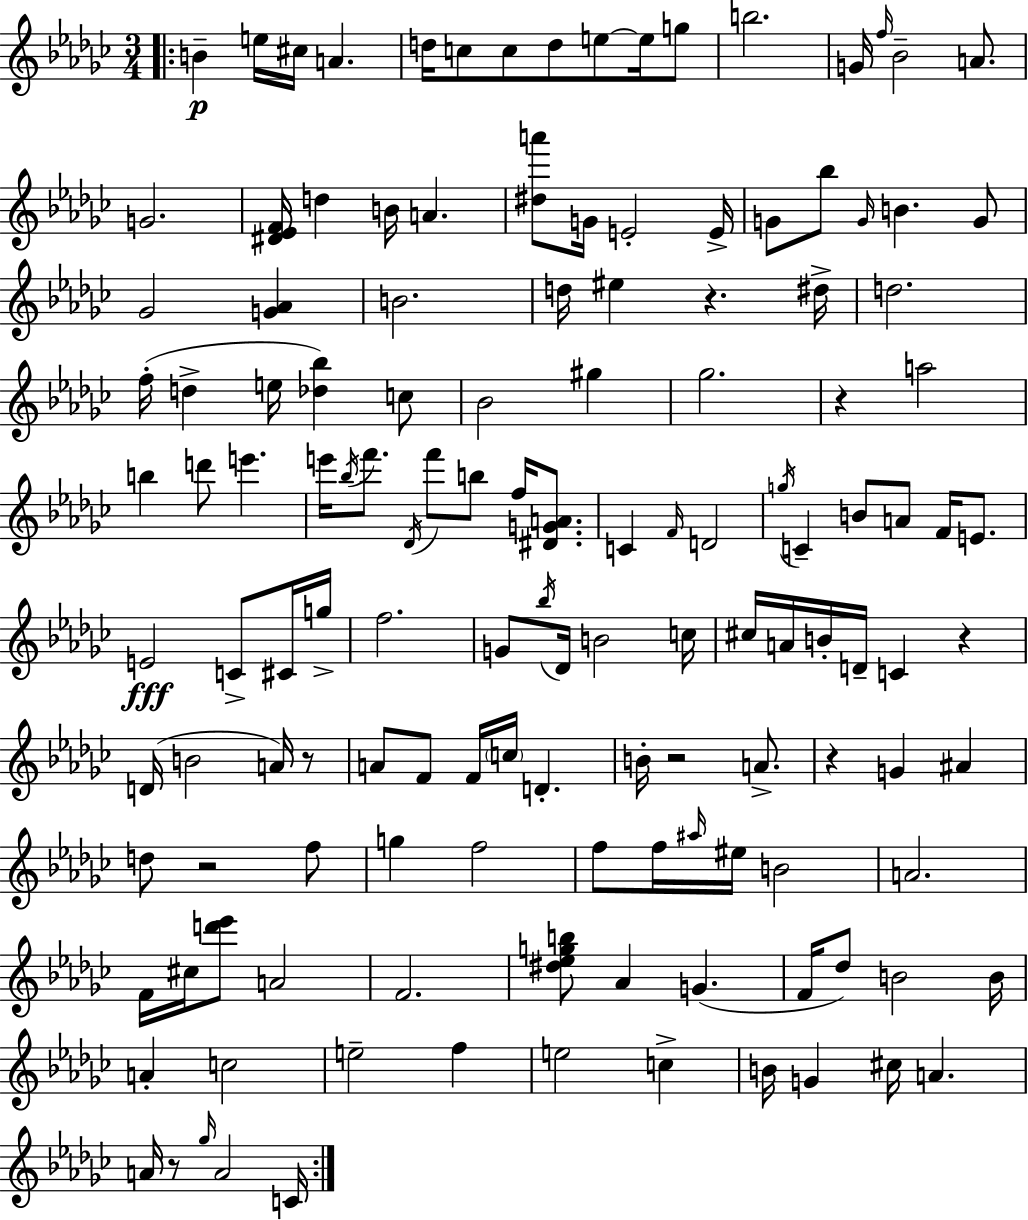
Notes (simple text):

B4/q E5/s C#5/s A4/q. D5/s C5/e C5/e D5/e E5/e E5/s G5/e B5/h. G4/s {F5/s} Bb4/h A4/e. G4/h. [D#4,Eb4,F4]/s D5/q B4/s A4/q. [D#5,A6]/e G4/s E4/h E4/s G4/e Bb5/e {G4/s} B4/q. G4/e Gb4/h [G4,Ab4]/q B4/h. D5/s E#5/q R/q. D#5/s D5/h. F5/s D5/q E5/s [Db5,Bb5]/q C5/e Bb4/h G#5/q Gb5/h. R/q A5/h B5/q D6/e E6/q. E6/s {Bb5/s} F6/e. {Db4/s} F6/e B5/e F5/s [D#4,G4,A4]/e. C4/q {F4/s} D4/h {G5/s} C4/q B4/e A4/e F4/s E4/e. E4/h C4/e C#4/s G5/s F5/h. G4/e {Bb5/s} Db4/s B4/h C5/s C#5/s A4/s B4/s D4/s C4/q R/q D4/s B4/h A4/s R/e A4/e F4/e F4/s C5/s D4/q. B4/s R/h A4/e. R/q G4/q A#4/q D5/e R/h F5/e G5/q F5/h F5/e F5/s {A#5/s} E#5/s B4/h A4/h. F4/s C#5/s [D6,Eb6]/e A4/h F4/h. [D#5,Eb5,G5,B5]/e Ab4/q G4/q. F4/s Db5/e B4/h B4/s A4/q C5/h E5/h F5/q E5/h C5/q B4/s G4/q C#5/s A4/q. A4/s R/e {Gb5/s} A4/h C4/s